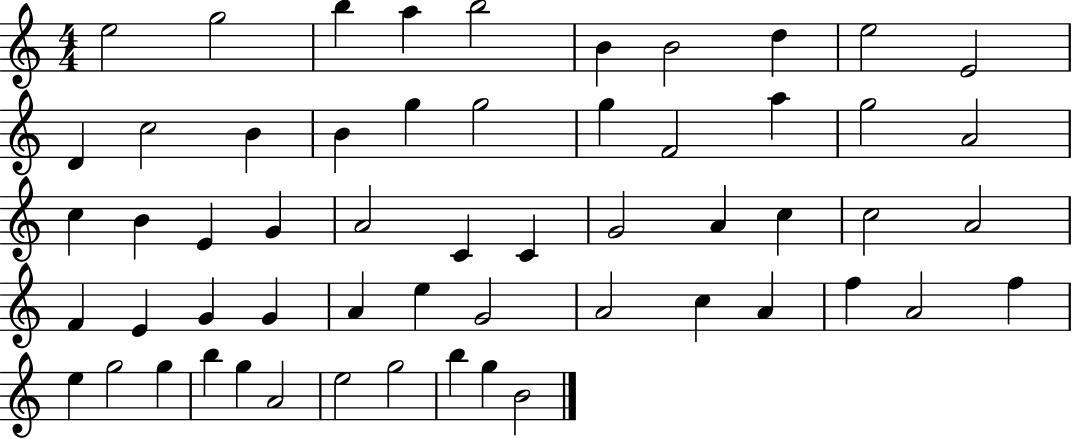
E5/h G5/h B5/q A5/q B5/h B4/q B4/h D5/q E5/h E4/h D4/q C5/h B4/q B4/q G5/q G5/h G5/q F4/h A5/q G5/h A4/h C5/q B4/q E4/q G4/q A4/h C4/q C4/q G4/h A4/q C5/q C5/h A4/h F4/q E4/q G4/q G4/q A4/q E5/q G4/h A4/h C5/q A4/q F5/q A4/h F5/q E5/q G5/h G5/q B5/q G5/q A4/h E5/h G5/h B5/q G5/q B4/h